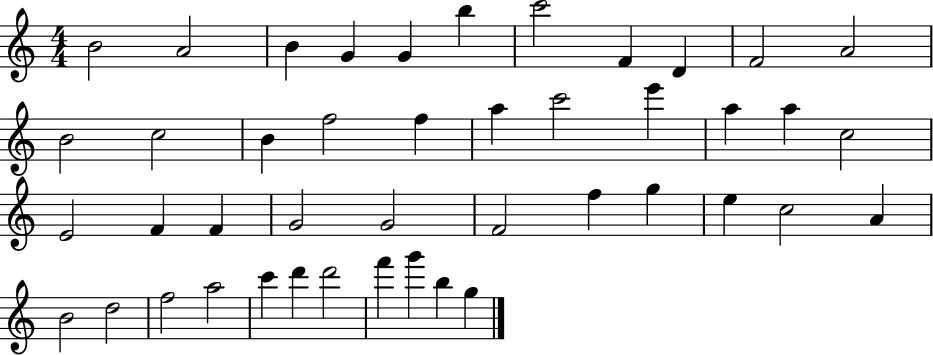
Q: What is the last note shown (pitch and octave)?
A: G5